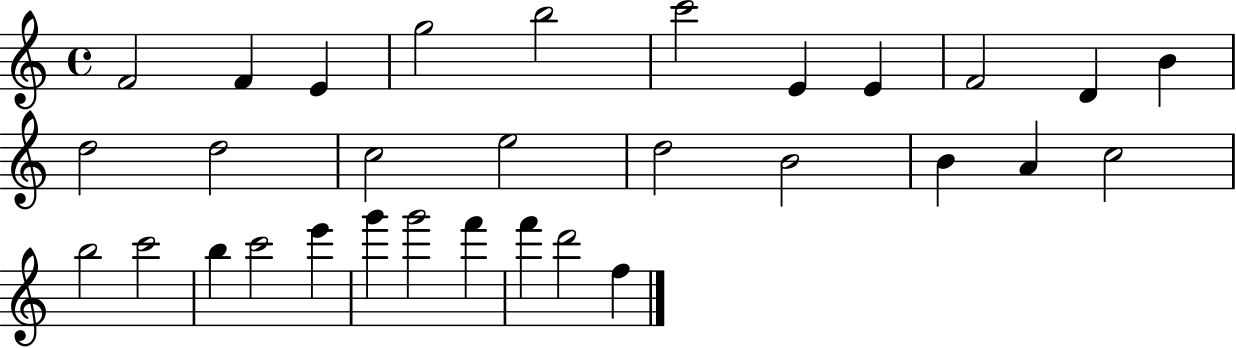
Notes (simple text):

F4/h F4/q E4/q G5/h B5/h C6/h E4/q E4/q F4/h D4/q B4/q D5/h D5/h C5/h E5/h D5/h B4/h B4/q A4/q C5/h B5/h C6/h B5/q C6/h E6/q G6/q G6/h F6/q F6/q D6/h F5/q